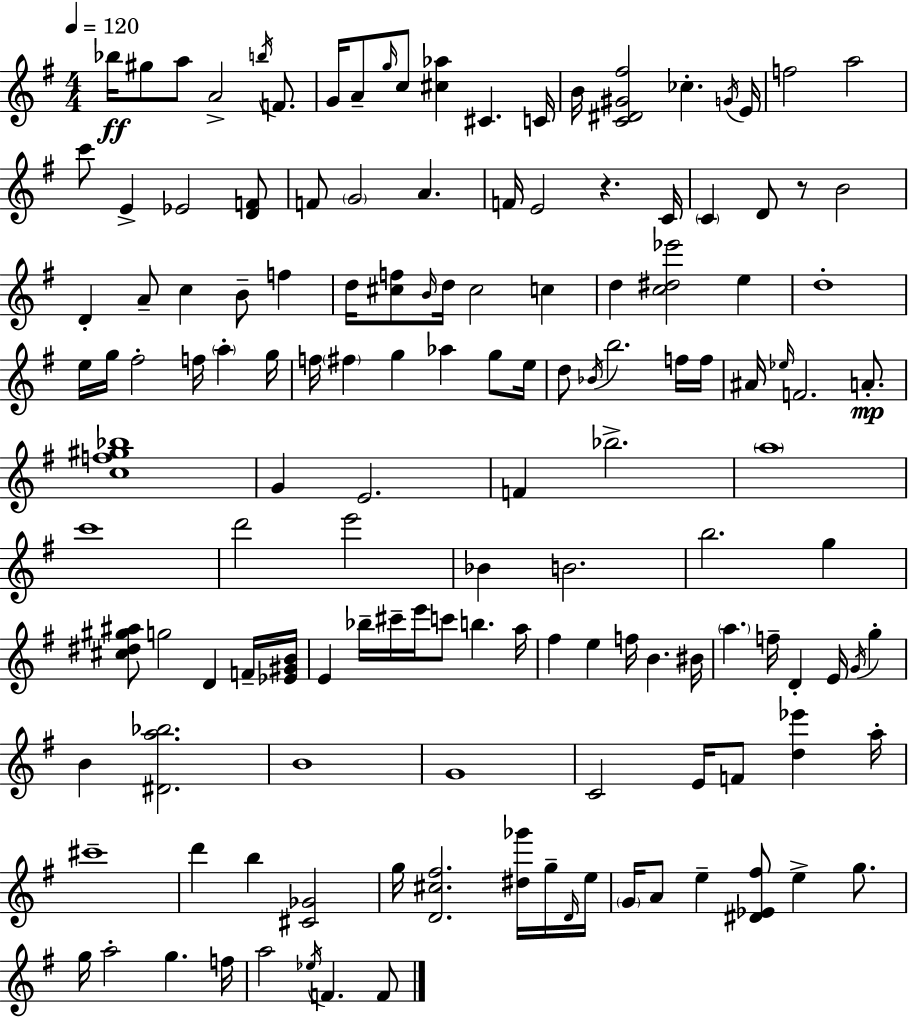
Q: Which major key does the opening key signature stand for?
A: G major